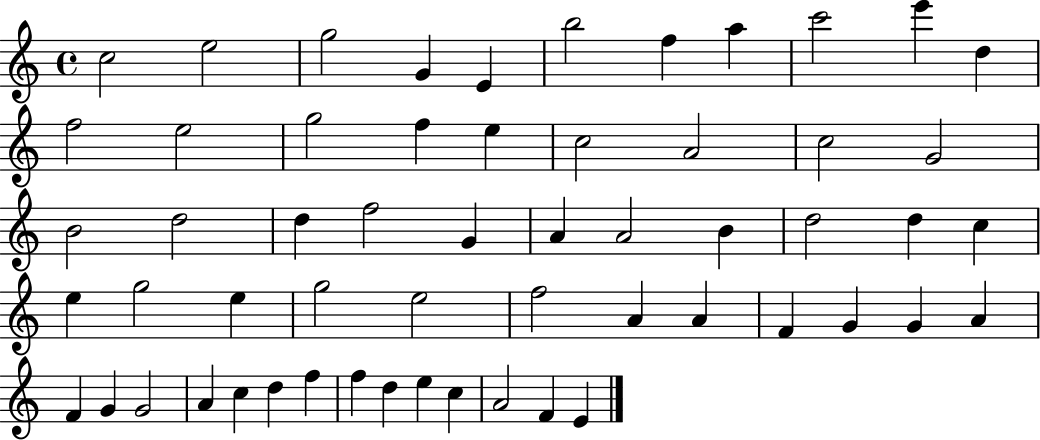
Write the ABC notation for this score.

X:1
T:
M:C
L:1/8
K:C
c4 e4 | g4 G2 E2 | b4 f2 a2 | c'4 e'2 d2 |
f4 e4 | g4 f2 e2 | c4 A4 | c4 G4 |
B4 d4 | d2 f4 G2 | A2 A4 B2 | d4 d2 c2 |
e2 g4 e2 | g4 e4 | f4 A2 A2 | F2 G2 G2 A2 |
F2 G2 G4 | A2 c2 d2 f2 | f2 d2 e2 c2 | A4 F2 E2 |]